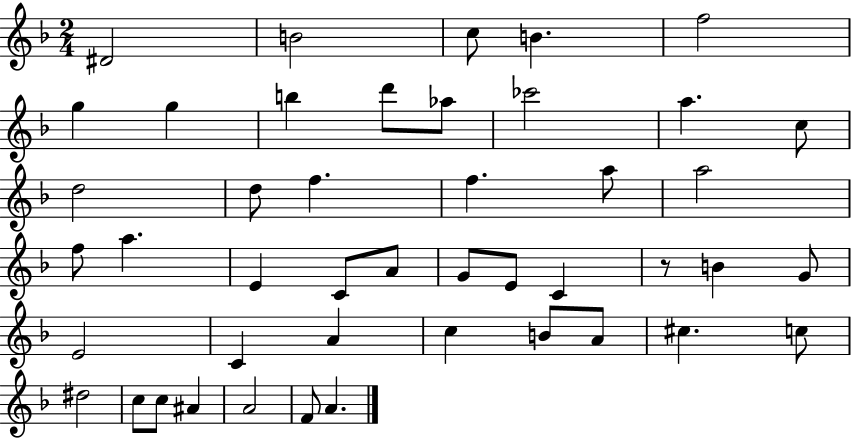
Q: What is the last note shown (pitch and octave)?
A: A4